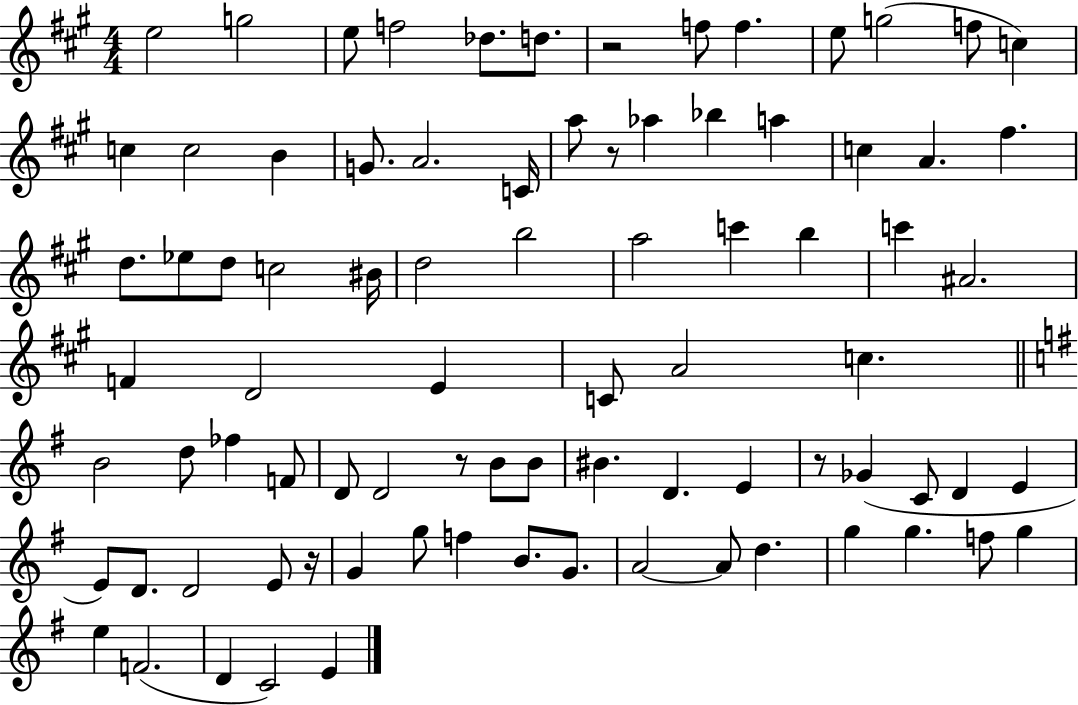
X:1
T:
M:4/4
L:1/8
K:A
e4 =g4 | e =f4 _d3/2 =d3/2 | z4 =f =f3 | e (=g4 =f =c2) |
=c2 =c4 B2 | =G3/2 A6 =C/2 | a z _a2 _b2 =a2 | =c2 A3 f3 |
d3/2 _e d =c4 ^B/2 | d4 b4 | a4 =c'2 b2 | =c'2 ^A6 |
=F2 D4 E2 | =C A4 =c3 ||
K:G
B4 d _f2 =F | D D4 z B B | ^B3 D3 E2 | z (_G2 C D2 E2 |
E) D3/2 D4 E z/2 | G2 g =f2 B3/2 G3/2 | A4- A d3 | g2 g3 =f g2 |
e2 (=F6 | D2 C4) E2 |]